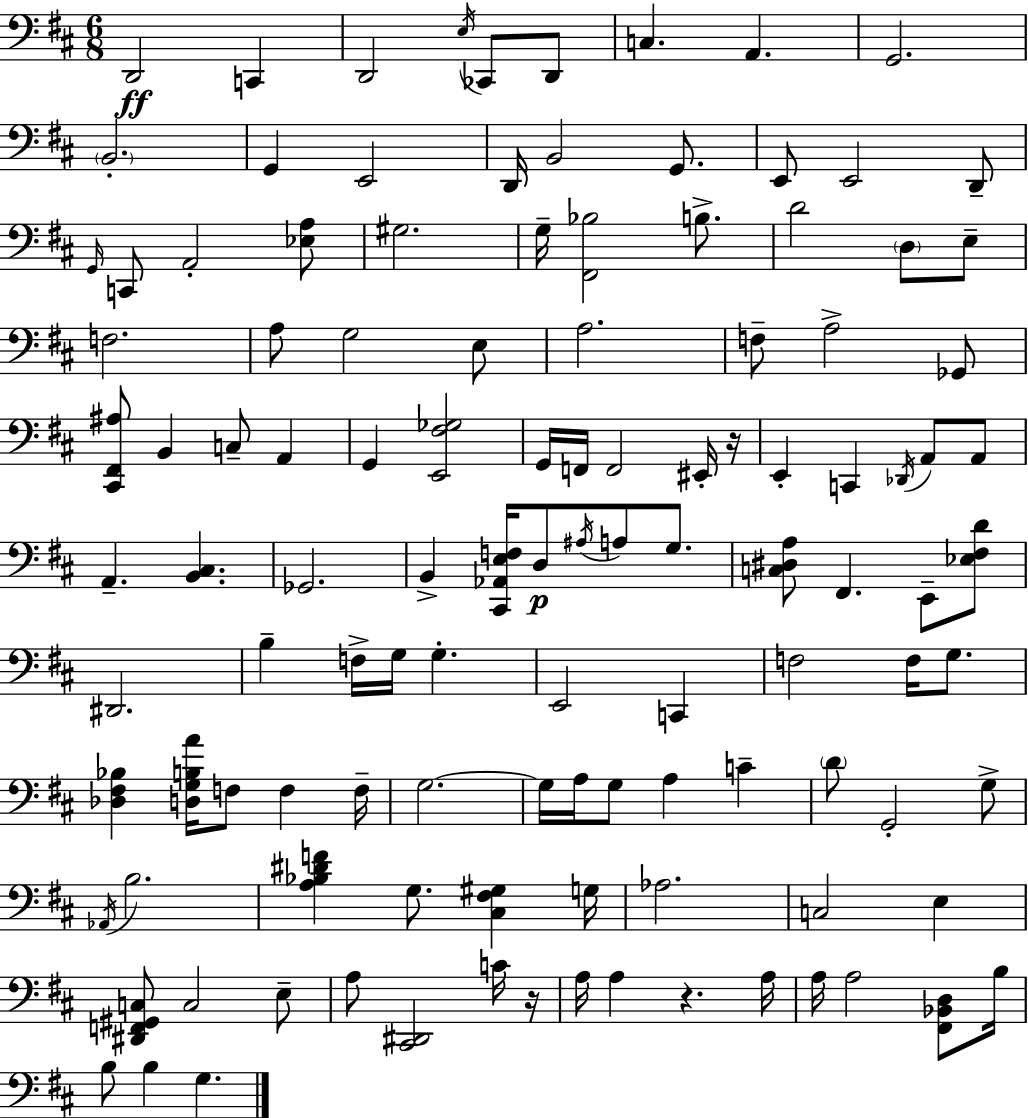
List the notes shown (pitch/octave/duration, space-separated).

D2/h C2/q D2/h {E3/s} Cb2/e D2/e C3/q. A2/q. G2/h. B2/h. G2/q E2/h D2/s B2/h G2/e. E2/e E2/h D2/e {G2/s} C2/e A2/h [Eb3,A3]/e G#3/h. G3/s [F#2,Bb3]/h B3/e. D4/h D3/e E3/e F3/h. A3/e G3/h E3/e A3/h. F3/e A3/h Gb2/e [C#2,F#2,A#3]/e B2/q C3/e A2/q G2/q [E2,F#3,Gb3]/h G2/s F2/s F2/h E#2/s R/s E2/q C2/q {Db2/s} A2/e A2/e A2/q. [B2,C#3]/q. Gb2/h. B2/q [C#2,Ab2,E3,F3]/s D3/e {A#3/s} A3/e G3/e. [C3,D#3,A3]/e F#2/q. E2/e [Eb3,F#3,D4]/e D#2/h. B3/q F3/s G3/s G3/q. E2/h C2/q F3/h F3/s G3/e. [Db3,F#3,Bb3]/q [D3,G3,B3,A4]/s F3/e F3/q F3/s G3/h. G3/s A3/s G3/e A3/q C4/q D4/e G2/h G3/e {Ab2/s} B3/h. [A3,Bb3,D#4,F4]/q G3/e. [C#3,F#3,G#3]/q G3/s Ab3/h. C3/h E3/q [D#2,F2,G#2,C3]/e C3/h E3/e A3/e [C#2,D#2]/h C4/s R/s A3/s A3/q R/q. A3/s A3/s A3/h [F#2,Bb2,D3]/e B3/s B3/e B3/q G3/q.